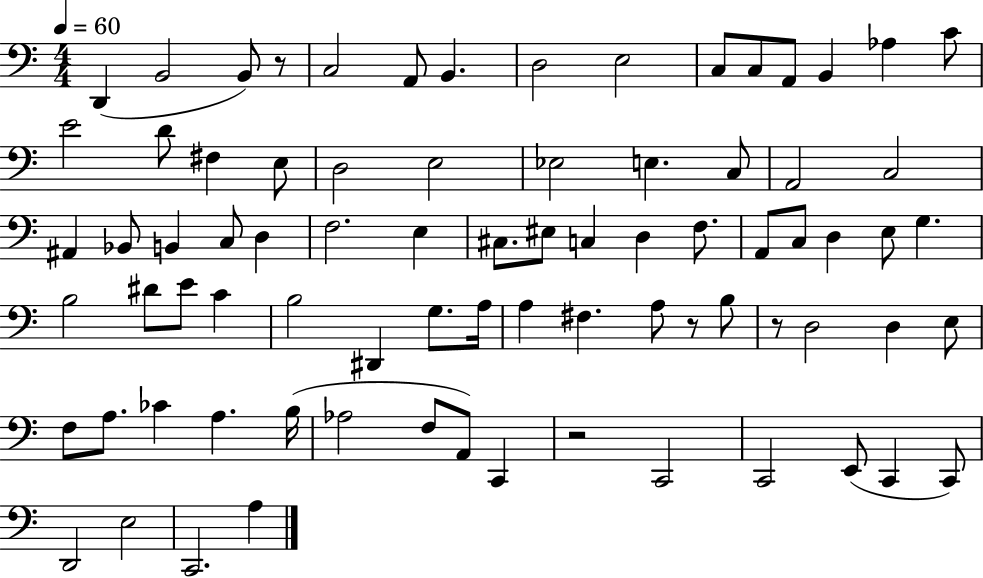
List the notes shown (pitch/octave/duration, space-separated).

D2/q B2/h B2/e R/e C3/h A2/e B2/q. D3/h E3/h C3/e C3/e A2/e B2/q Ab3/q C4/e E4/h D4/e F#3/q E3/e D3/h E3/h Eb3/h E3/q. C3/e A2/h C3/h A#2/q Bb2/e B2/q C3/e D3/q F3/h. E3/q C#3/e. E#3/e C3/q D3/q F3/e. A2/e C3/e D3/q E3/e G3/q. B3/h D#4/e E4/e C4/q B3/h D#2/q G3/e. A3/s A3/q F#3/q. A3/e R/e B3/e R/e D3/h D3/q E3/e F3/e A3/e. Cb4/q A3/q. B3/s Ab3/h F3/e A2/e C2/q R/h C2/h C2/h E2/e C2/q C2/e D2/h E3/h C2/h. A3/q